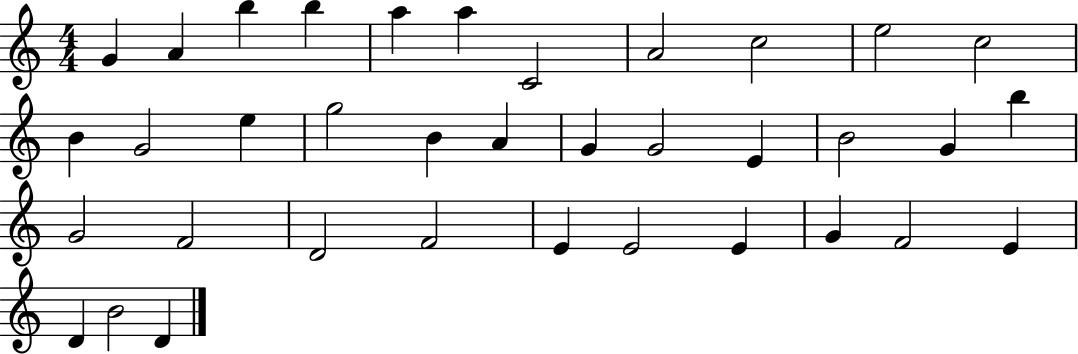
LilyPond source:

{
  \clef treble
  \numericTimeSignature
  \time 4/4
  \key c \major
  g'4 a'4 b''4 b''4 | a''4 a''4 c'2 | a'2 c''2 | e''2 c''2 | \break b'4 g'2 e''4 | g''2 b'4 a'4 | g'4 g'2 e'4 | b'2 g'4 b''4 | \break g'2 f'2 | d'2 f'2 | e'4 e'2 e'4 | g'4 f'2 e'4 | \break d'4 b'2 d'4 | \bar "|."
}